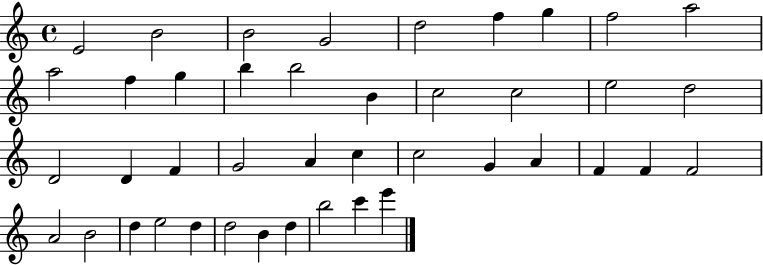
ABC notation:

X:1
T:
M:C
L:1/8
K:C
E4 B4 | B4 G4 | d4 f2 g2 | f4 a4 |
a4 f2 g2 | b2 b4 B2 | c4 c4 | e4 d4 |
D4 D2 F2 | G4 A2 c2 | c4 G2 A2 | F2 F2 F4 |
A4 B4 | d2 e4 d2 | d4 B2 d2 | b4 c'2 e'2 |]